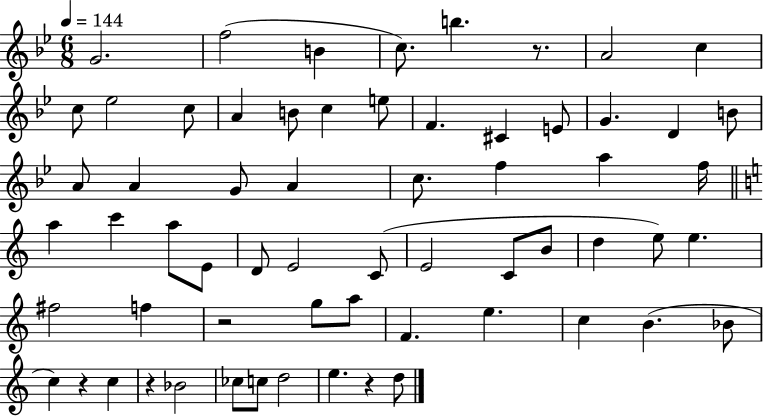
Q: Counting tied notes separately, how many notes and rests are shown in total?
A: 63